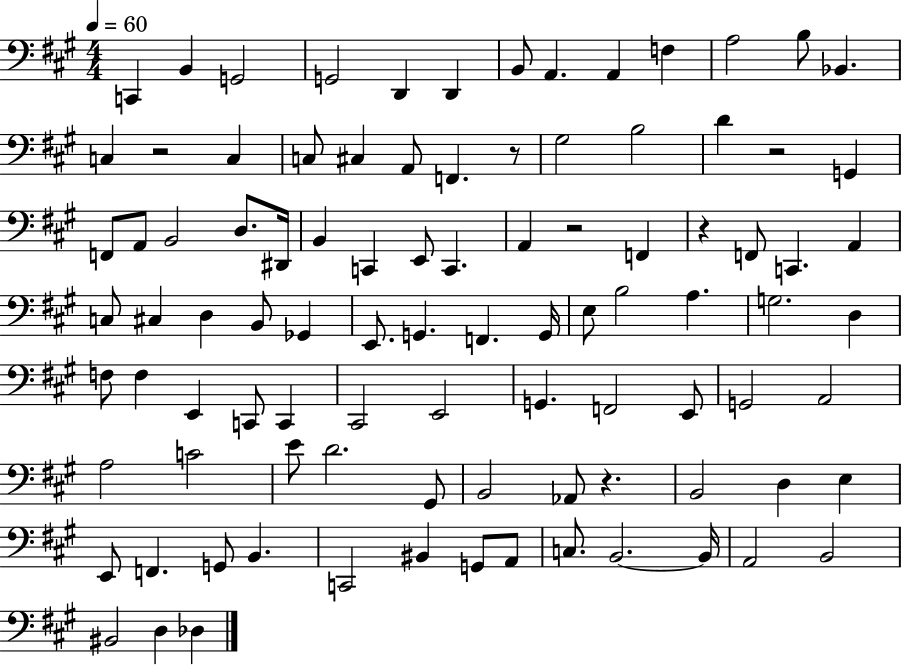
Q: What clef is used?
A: bass